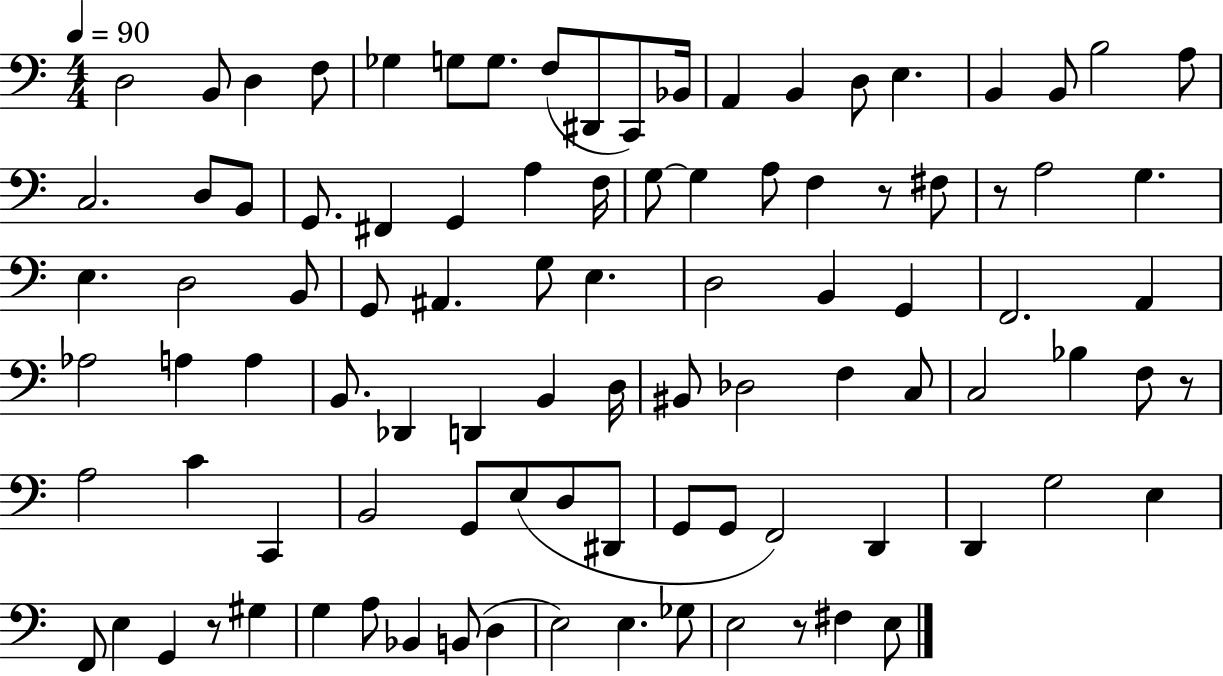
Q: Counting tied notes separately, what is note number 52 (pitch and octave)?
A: D2